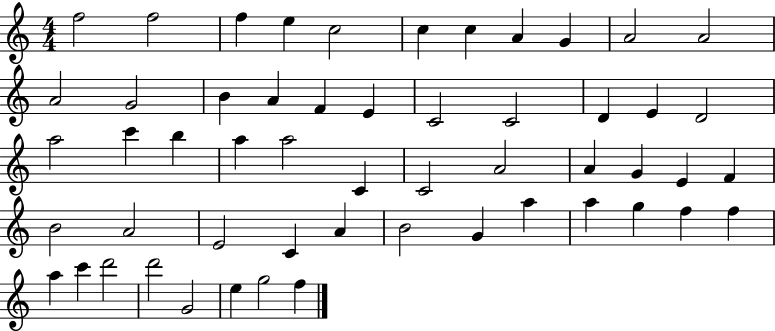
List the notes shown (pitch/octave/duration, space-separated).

F5/h F5/h F5/q E5/q C5/h C5/q C5/q A4/q G4/q A4/h A4/h A4/h G4/h B4/q A4/q F4/q E4/q C4/h C4/h D4/q E4/q D4/h A5/h C6/q B5/q A5/q A5/h C4/q C4/h A4/h A4/q G4/q E4/q F4/q B4/h A4/h E4/h C4/q A4/q B4/h G4/q A5/q A5/q G5/q F5/q F5/q A5/q C6/q D6/h D6/h G4/h E5/q G5/h F5/q